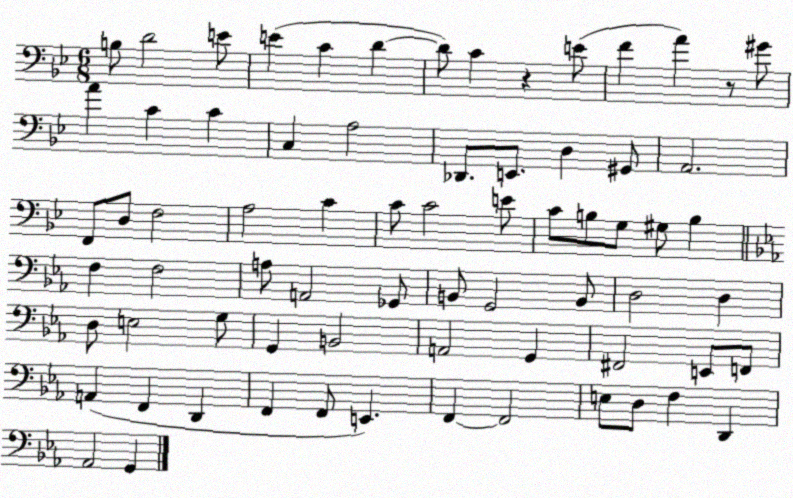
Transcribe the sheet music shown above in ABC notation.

X:1
T:
M:6/8
L:1/8
K:Bb clef=bass
=B, D4 =E | (=E2 C2 D2- | D) C2 z2 (=E | F2 A2) z ^G |
A2 C2 C2 | C,2 A,4 | _D,,3/2 =E,,3/2 =D,2 ^G,, | A,,6 |
F,, D, F,4 | A,4 C2 | C C4 =E | C =B, G, ^G, =B,2 ||
K:Eb clef=bass
F,2 F,4 | =A, =A,,4 _G,, | =B,, G,,4 =B,, | D,4 D,2 |
D, =E,4 G, | G,,2 =B,,4 | =A,,4 G,,2 | ^F,,4 =E,, =F,, |
(=A,,2 F,,2 D,,2 | F,,2 F,, =E,,3) | F,,2- F,,4 | =E, D, F,2 D,,2 |
A,,4 G,,2 |]